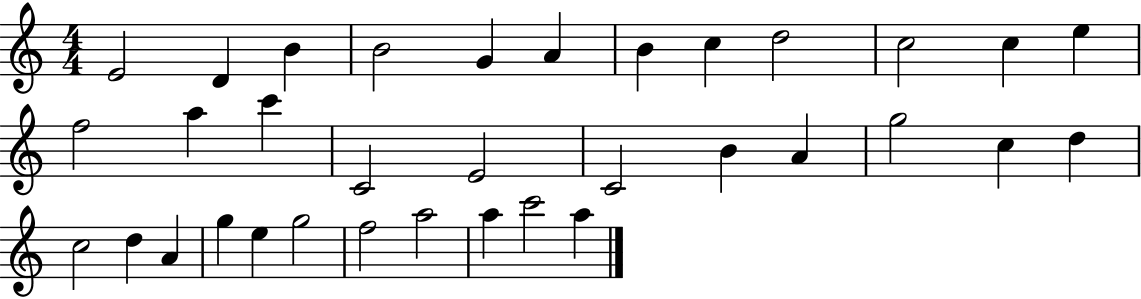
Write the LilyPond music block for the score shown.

{
  \clef treble
  \numericTimeSignature
  \time 4/4
  \key c \major
  e'2 d'4 b'4 | b'2 g'4 a'4 | b'4 c''4 d''2 | c''2 c''4 e''4 | \break f''2 a''4 c'''4 | c'2 e'2 | c'2 b'4 a'4 | g''2 c''4 d''4 | \break c''2 d''4 a'4 | g''4 e''4 g''2 | f''2 a''2 | a''4 c'''2 a''4 | \break \bar "|."
}